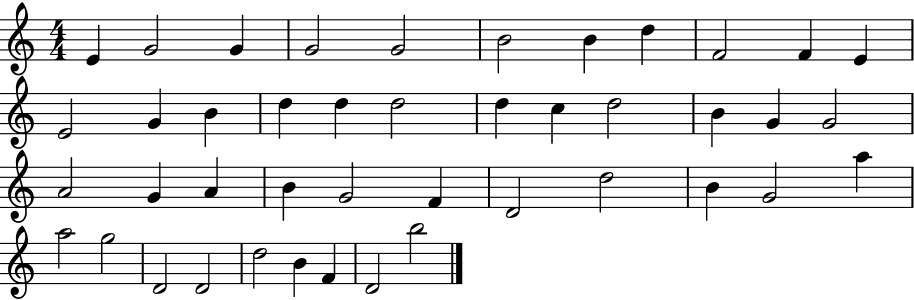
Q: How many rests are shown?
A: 0